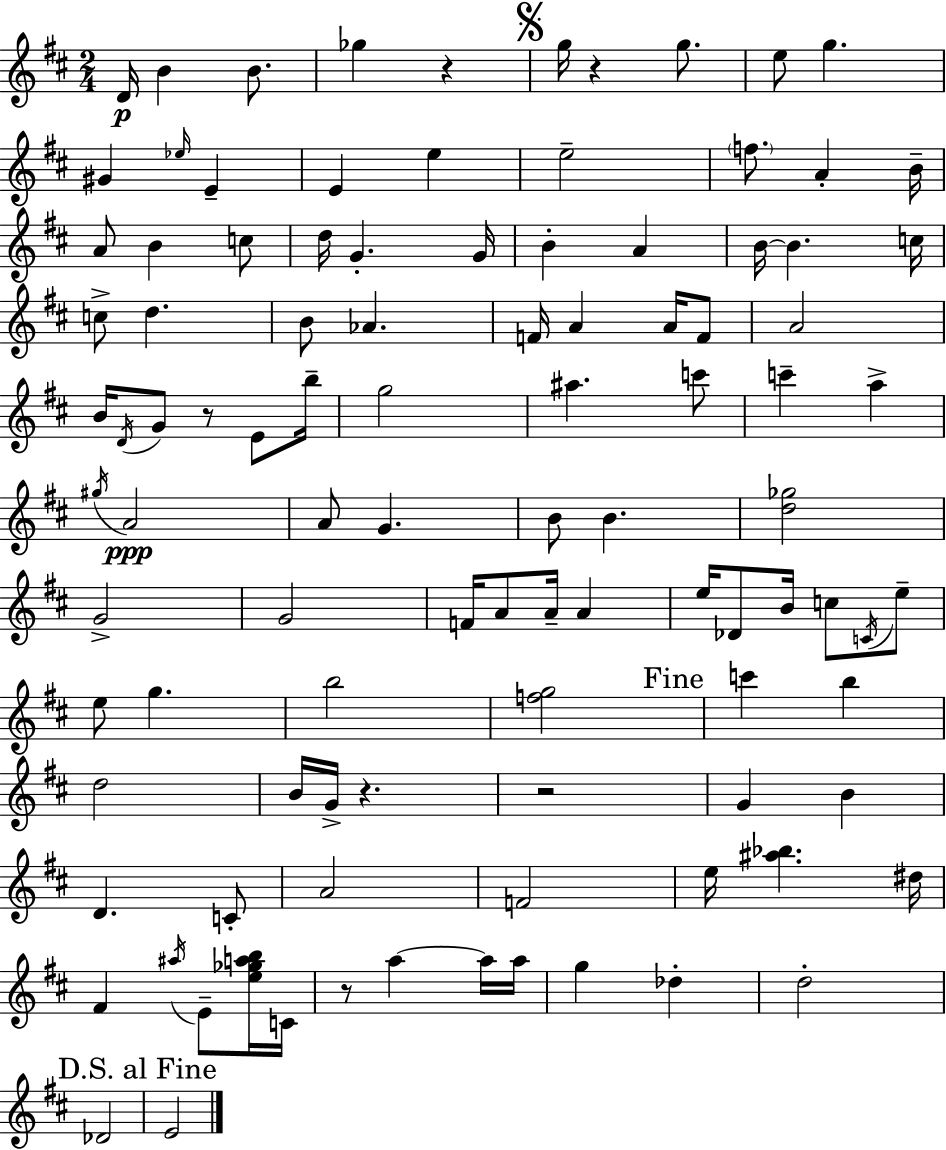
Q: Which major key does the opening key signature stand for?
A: D major